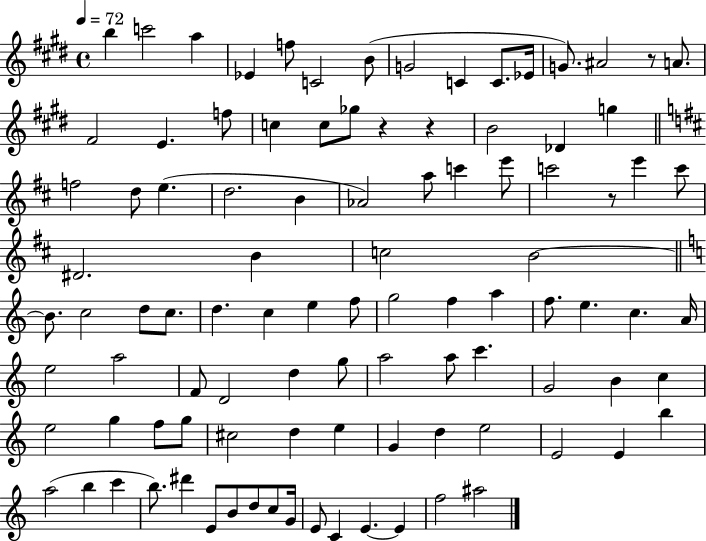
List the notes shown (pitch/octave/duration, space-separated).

B5/q C6/h A5/q Eb4/q F5/e C4/h B4/e G4/h C4/q C4/e. Eb4/s G4/e. A#4/h R/e A4/e. F#4/h E4/q. F5/e C5/q C5/e Gb5/e R/q R/q B4/h Db4/q G5/q F5/h D5/e E5/q. D5/h. B4/q Ab4/h A5/e C6/q E6/e C6/h R/e E6/q C6/e D#4/h. B4/q C5/h B4/h B4/e. C5/h D5/e C5/e. D5/q. C5/q E5/q F5/e G5/h F5/q A5/q F5/e. E5/q. C5/q. A4/s E5/h A5/h F4/e D4/h D5/q G5/e A5/h A5/e C6/q. G4/h B4/q C5/q E5/h G5/q F5/e G5/e C#5/h D5/q E5/q G4/q D5/q E5/h E4/h E4/q B5/q A5/h B5/q C6/q B5/e. D#6/q E4/e B4/e D5/e C5/e G4/s E4/e C4/q E4/q. E4/q F5/h A#5/h